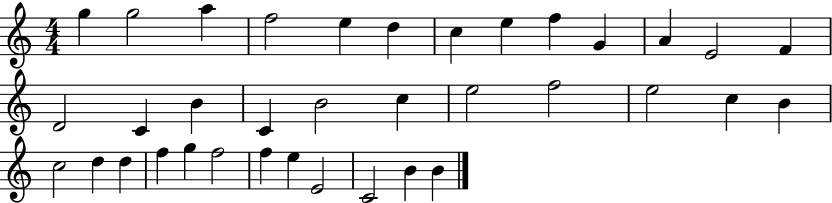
G5/q G5/h A5/q F5/h E5/q D5/q C5/q E5/q F5/q G4/q A4/q E4/h F4/q D4/h C4/q B4/q C4/q B4/h C5/q E5/h F5/h E5/h C5/q B4/q C5/h D5/q D5/q F5/q G5/q F5/h F5/q E5/q E4/h C4/h B4/q B4/q